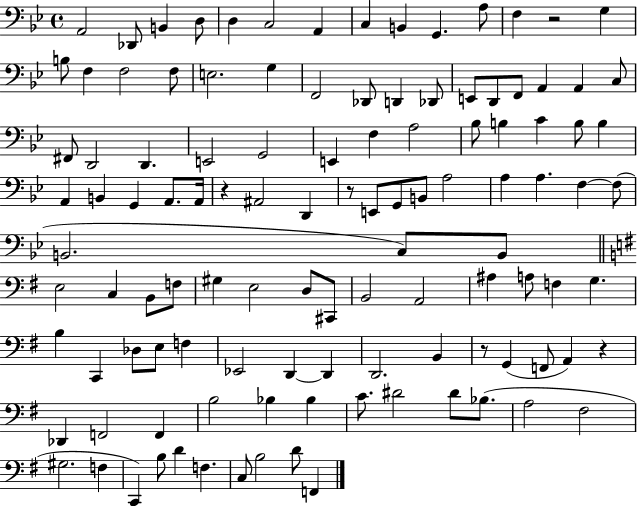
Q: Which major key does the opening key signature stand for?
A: Bb major